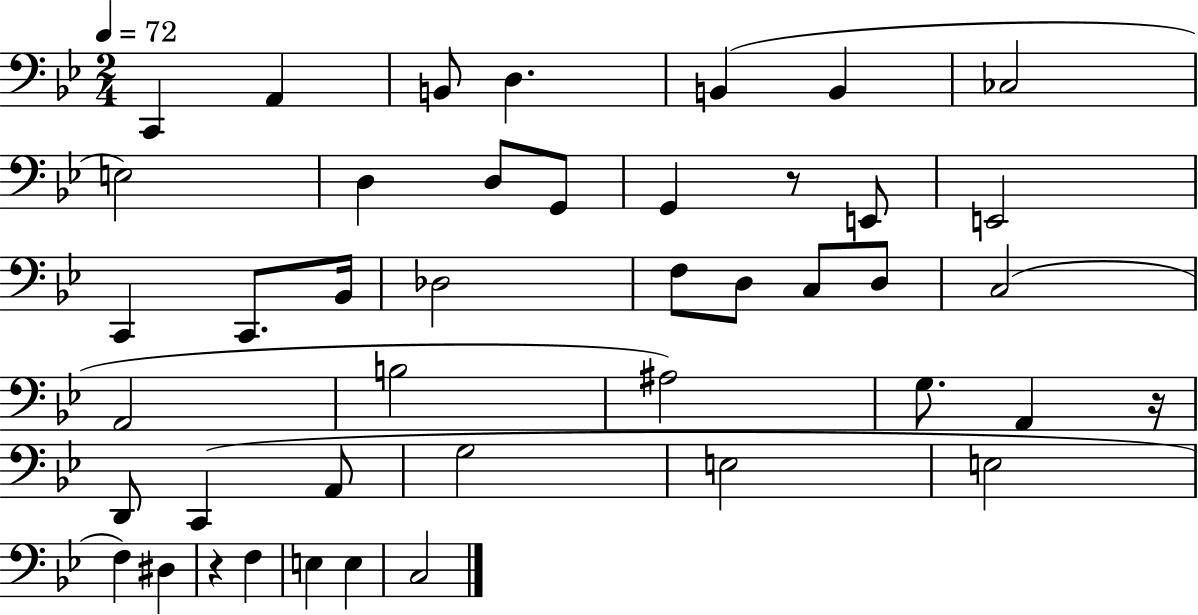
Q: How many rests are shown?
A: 3